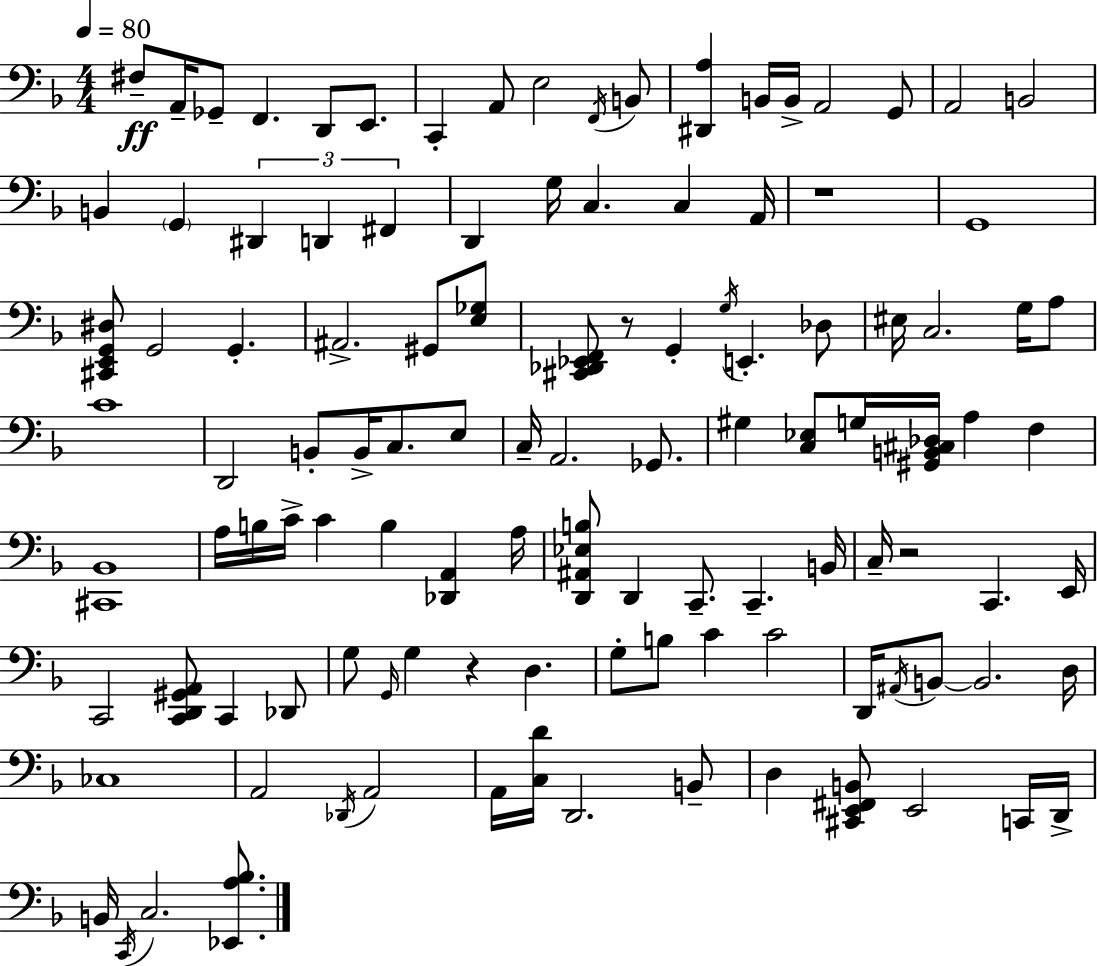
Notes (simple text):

F#3/e A2/s Gb2/e F2/q. D2/e E2/e. C2/q A2/e E3/h {F2/s} B2/e [D#2,A3]/q B2/s B2/s A2/h G2/e A2/h B2/h B2/q G2/q 3(D#2/q D2/q F#2/q) D2/q G3/s C3/q. C3/q A2/s R/w G2/w [C#2,E2,G2,D#3]/e G2/h G2/q. A#2/h. G#2/e [E3,Gb3]/e [C#2,Db2,Eb2,F2]/e R/e G2/q {G3/s} E2/q. Db3/e E#3/s C3/h. G3/s A3/e C4/w D2/h B2/e B2/s C3/e. E3/e C3/s A2/h. Gb2/e. G#3/q [C3,Eb3]/e G3/s [G#2,B2,C#3,Db3]/s A3/q F3/q [C#2,Bb2]/w A3/s B3/s C4/s C4/q B3/q [Db2,A2]/q A3/s [D2,A#2,Eb3,B3]/e D2/q C2/e. C2/q. B2/s C3/s R/h C2/q. E2/s C2/h [C2,D2,G#2,A2]/e C2/q Db2/e G3/e {G2/s} G3/q R/q D3/q. G3/e B3/e C4/q C4/h D2/s {A#2/s} B2/e B2/h. D3/s Cb3/w A2/h {Db2/s} A2/h A2/s [C3,D4]/s D2/h. B2/e D3/q [C#2,E2,F#2,B2]/e E2/h C2/s D2/s B2/s {C2/s} C3/h. [Eb2,A3,Bb3]/e.